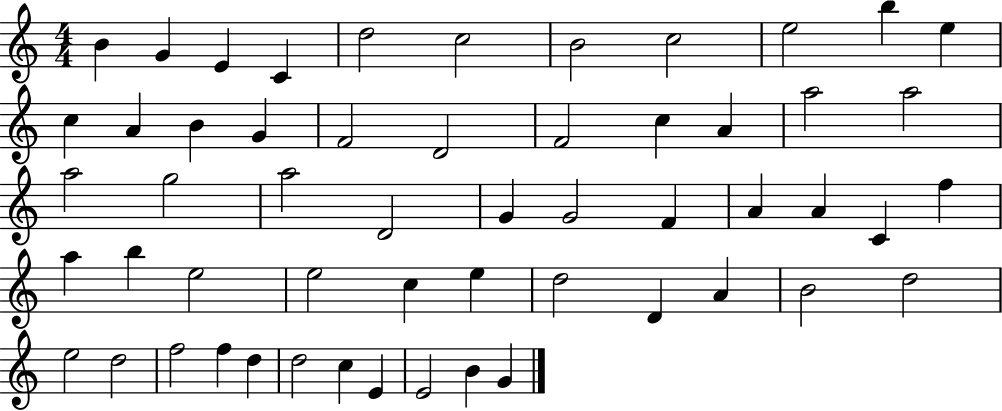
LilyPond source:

{
  \clef treble
  \numericTimeSignature
  \time 4/4
  \key c \major
  b'4 g'4 e'4 c'4 | d''2 c''2 | b'2 c''2 | e''2 b''4 e''4 | \break c''4 a'4 b'4 g'4 | f'2 d'2 | f'2 c''4 a'4 | a''2 a''2 | \break a''2 g''2 | a''2 d'2 | g'4 g'2 f'4 | a'4 a'4 c'4 f''4 | \break a''4 b''4 e''2 | e''2 c''4 e''4 | d''2 d'4 a'4 | b'2 d''2 | \break e''2 d''2 | f''2 f''4 d''4 | d''2 c''4 e'4 | e'2 b'4 g'4 | \break \bar "|."
}